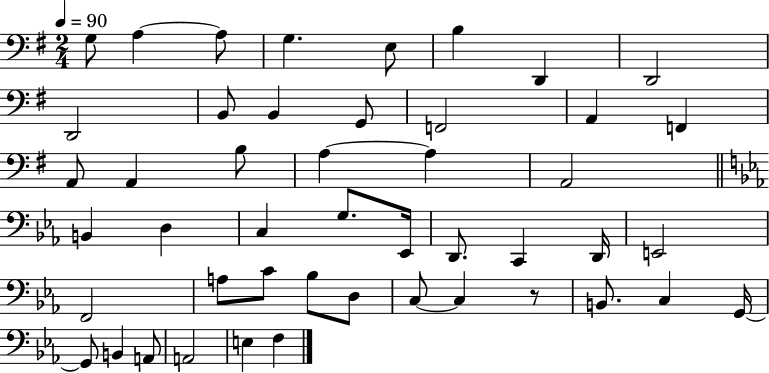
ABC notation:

X:1
T:
M:2/4
L:1/8
Q:1/4=90
K:G clef=bass
G, A,2- A, | G,3 E, | B,2 D,,2 | D,,4 |
D,,4 | B,, B,,2 G,, | =F,,4 | A,,2 =F,,2 |
A,, A,,2 B, | A,2- A,2 | A,,4 ||
K:Cm clef=bass
=B,,2 D,2 | C,2 G,3/2 E,,/2 | D,,3/2 C,,2 D,,/2 | =E,,4 |
F,,4 | =A, C B, D, | C,- C,2 z | =B,,3/2 C,2 G,,/2- |
G,, =B,,2 =A,, | =A,,4 | =E,2 F,2 |]